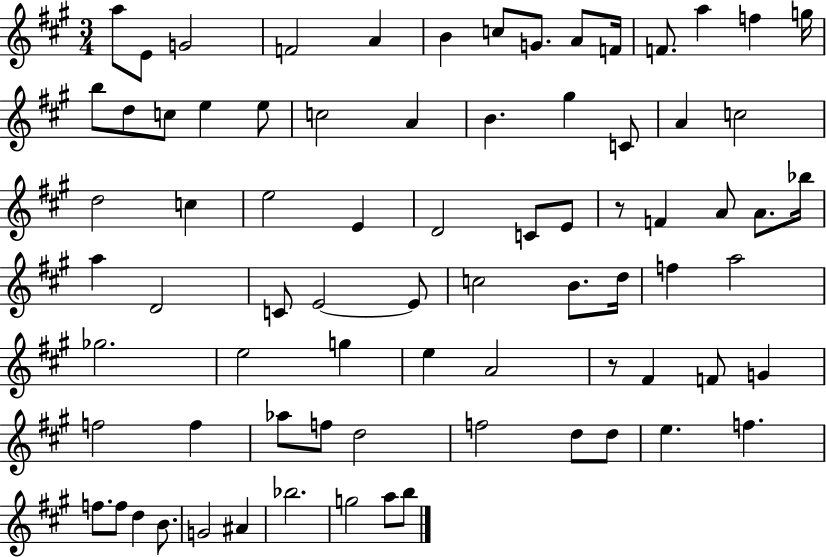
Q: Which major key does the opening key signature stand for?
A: A major